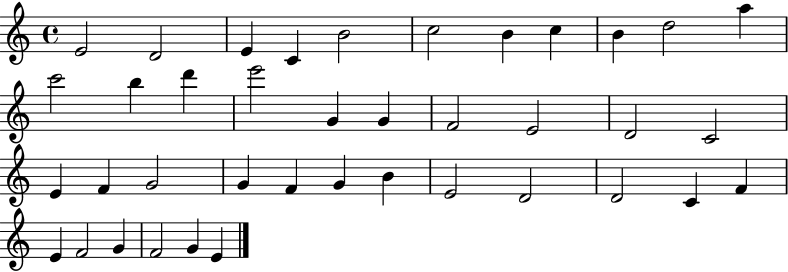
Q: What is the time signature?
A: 4/4